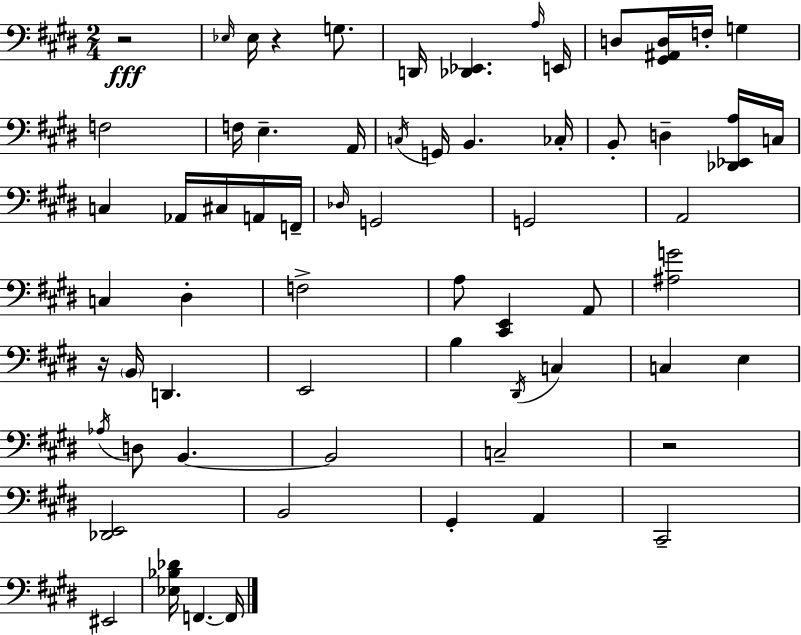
{
  \clef bass
  \numericTimeSignature
  \time 2/4
  \key e \major
  r2\fff | \grace { ees16 } ees16 r4 g8. | d,16 <des, ees,>4. \grace { a16 } e,16 | d8 <gis, ais, d>16 f16-. g4 | \break f2 | f16 e4.-- a,16 | \acciaccatura { c16 } g,16 b,4. ces16-. | b,8-. d4-- <des, ees, a>16 c16 | \break c4 aes,16 cis16 a,16 f,16-- | \grace { des16 } g,2 | g,2 | a,2 | \break c4 dis4-. | f2-> | a8 <cis, e,>4 a,8 | <ais g'>2 | \break r16 \parenthesize b,16 d,4. | e,2 | b4 \acciaccatura { dis,16 } c4 | c4 e4 | \break \acciaccatura { aes16 } d8 b,4.~ | b,2 | c2-- | r2 | \break <des, e,>2 | b,2 | gis,4-. a,4 | cis,2-- | \break eis,2 | <ees bes des'>16 f,4.~ f,16 | \bar "|."
}